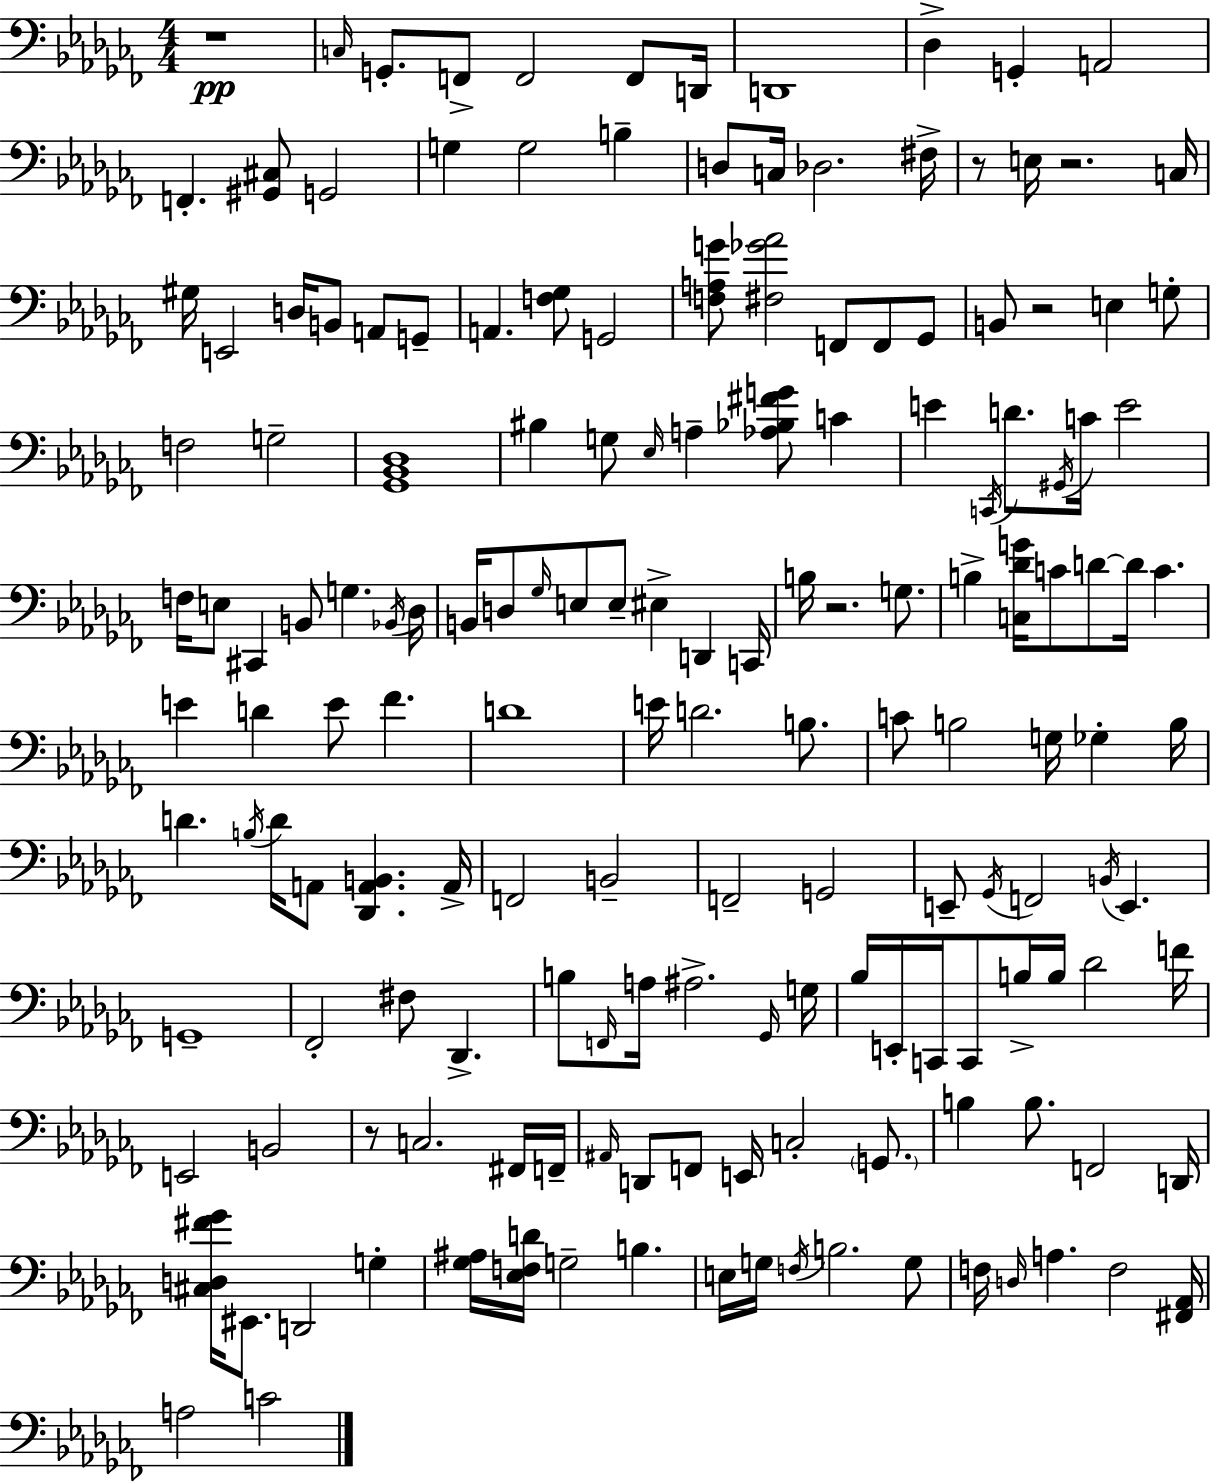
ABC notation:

X:1
T:
M:4/4
L:1/8
K:Abm clef=bass
!pp!z8 | {=C,/2} .=G,,3/2 !accent!=F,, =F,,4 =F,, =D,,/2 | =D,,8 | !accent!D,2 .=G,,2 =A,,4 |
.=F,,3 [^G,,^C,] =G,,4 | =G,2 =G,4 !tenuto!=B,2 | =D, =C,/2 _D,6 !accent!^F,/2 | z =E,/2 z6 =C,/2 |
^G,/2 =E,,4 =D,/2 =B,, =A,, !tenuto!=G,, | =A,,3 [=F,G,] =G,,4 | [=F,=A,=G] [^F,_G_A]4 =F,, =F,, _G,, | =B,, z4 =E,2 .=G, |
=F,4 !tenuto!=G,4 | [G,,B,,D,]8 | ^B,2 =G, {E,/2} !tenuto!=A,2 [_A,_B,^F=G] =C2 | =E2 {/=C,,/2} =D3/2 {/^G,,/2} =C/2 =E4 |
=F,/2 =E, ^C,,2 =B,, =G,3 {/_B,,/2} D,/2 | =B,,/2 =D, {G,/2} =E, !tenuto!=E, !accent!^E,2 =D,,2 =C,,/2 | =B,/2 z6 =G,3/2 | !accent!=B,2 [=C,D=G]/2 =C =D- =D/2 =C3 |
=E2 =D2 =E F3 | =D8 | =E/2 =D6 =B,3/2 | =C =B,4 =G,/2 ._G,2 =B,/2 |
=D3 {/=B,/2} =D/2 =A,, [_D,,=A,,=B,,]3 !accent!=A,,/2 | =F,,4 !tenuto!=B,,4 | !tenuto!=F,,4 =G,,4 | !tenuto!=E,, {/G,,/2} =F,,4 {/=B,,/2} =E,,3 |
!tenuto!=G,,8 | .F,,4 ^F, !accent!D,,3 | =B, {=F,,/2} =A,/2 !accent!^A,6 {G,,/2} =G,/2 | B,/2 .=E,,/2 =C,,/2 =C,, !accent!=B,/2 =B,/2 D4 =F/2 |
=E,,4 =B,,4 | z =C,6 ^F,,/2 !tenuto!=F,,/2 | {^A,,/2} =D,, =F,, =E,,/2 .=C,4 =G,,3/2 | =B,2 =B,3/2 =F,,4 =D,,/2 |
[^C,=D,^FG]/2 ^E,,3/2 =D,,4 .=G,2 | [G,^A,]/2 [E,=F,=D]/2 !tenuto!=G,4 =B,3 | =E,/2 =G,/2 {/=F,/2} =B,6 =G, | =F,/2 {=D,/2} =A,3 =F,4 [^F,,_A,,]/2 |
=A,4 =C4 |]